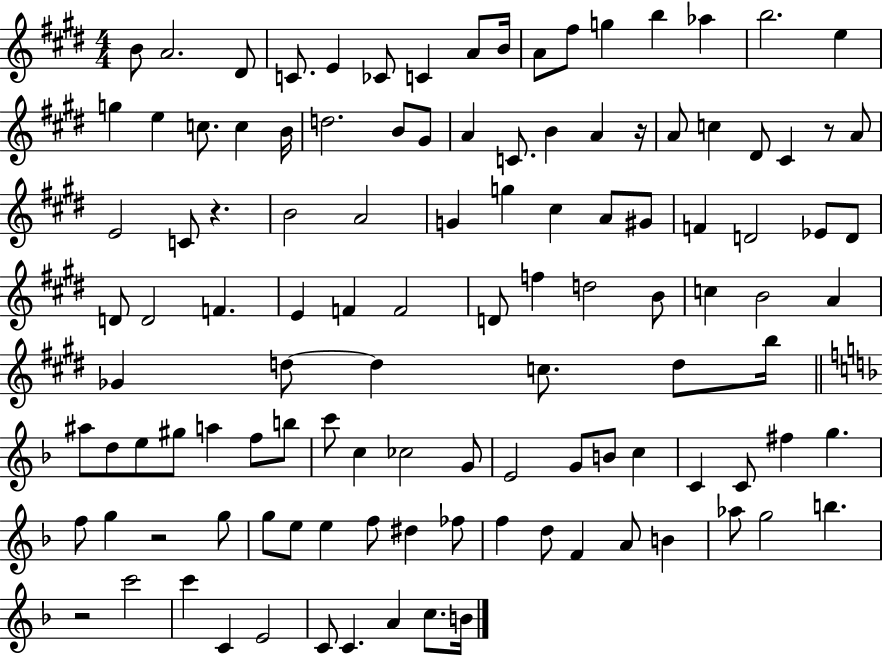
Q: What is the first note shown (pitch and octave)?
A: B4